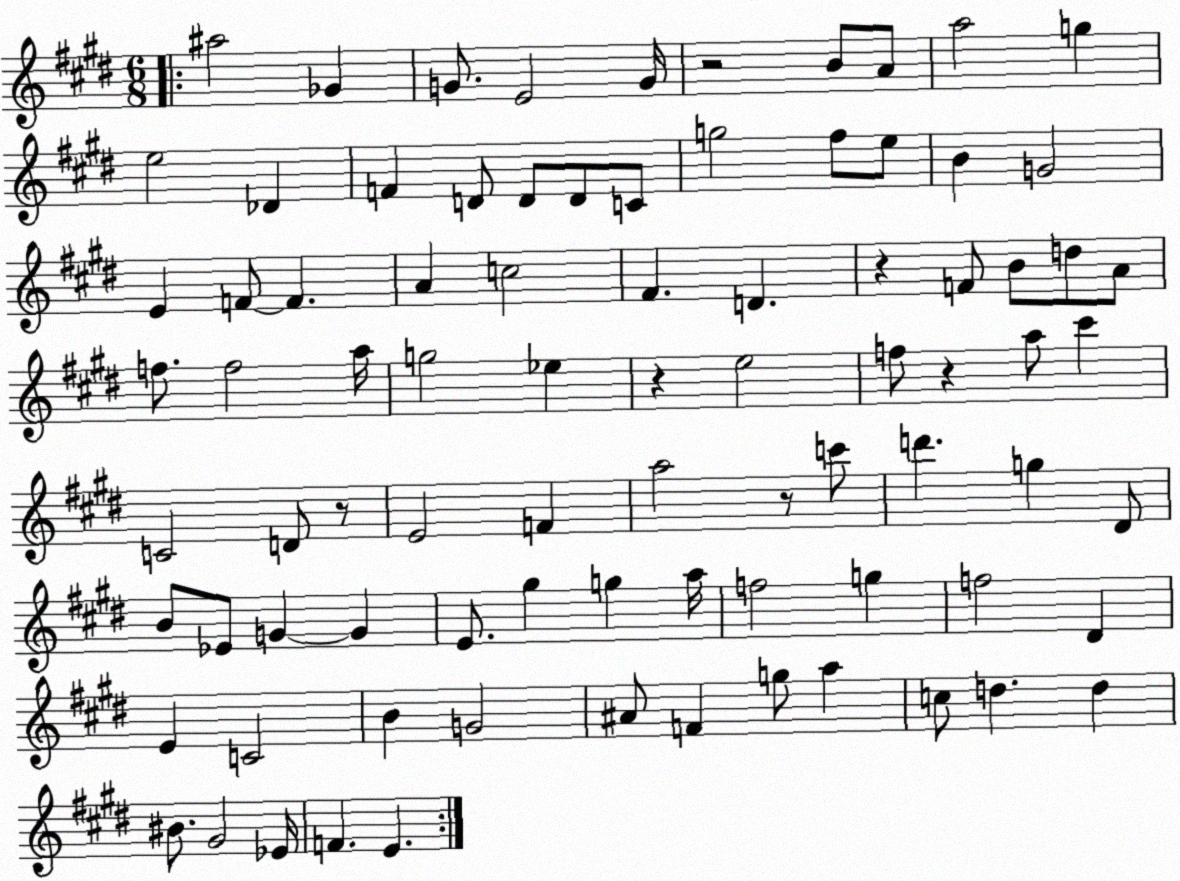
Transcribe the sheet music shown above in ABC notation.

X:1
T:
M:6/8
L:1/8
K:E
|: ^a4 _G2 | =G3/2 E4 =G/2 | z4 B A | a4 =g2 |
e4 _D2 | =F2 =D =D =D =C | =g4 f e | B2 =G4 |
E2 =F- =F3 | A2 =c4 | F3 =D3 | z2 =F B =d A |
=f3/2 =f4 a/2 | =g4 _e2 | z2 e4 | =f z2 a c'2 |
=C4 =D z | E4 =F2 | a4 z =c' | =d'3 =g2 ^D |
B _E =G2- =G2 | E3/2 g2 =g2 a/2 | =f4 =g2 | =f4 D2 |
E2 =C4 | B2 =G4 | ^A =F2 =g =a2 | =c =d3 =d2 |
^B3/2 G4 _E/2 | =F3 E3 :|